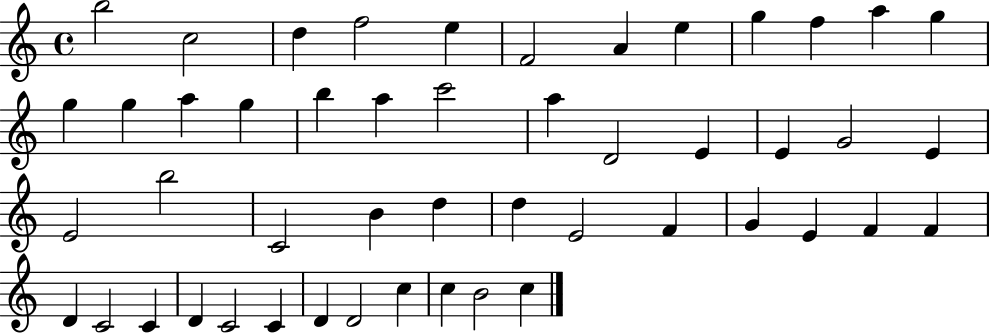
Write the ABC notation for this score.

X:1
T:
M:C
L:1/8
K:C
b4 c4 | d2 f4 e2 | F4 A2 e2 | g2 f2 a2 g2 |
g2 g2 a2 g2 | b2 a2 c'4 | a2 D4 E2 | E2 G4 E2 |
E4 b4 | C4 B2 d2 | d2 E4 F2 | G2 E2 F2 F2 |
D2 C4 C2 | D2 C4 C2 | D2 D4 c2 | c2 B4 c2 |]